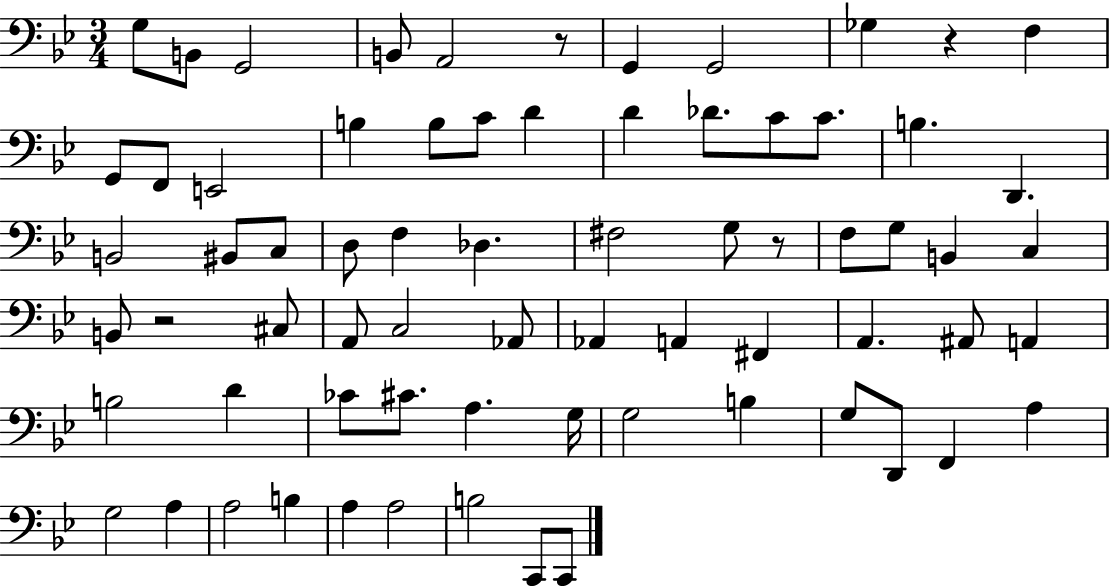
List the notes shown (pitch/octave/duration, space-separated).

G3/e B2/e G2/h B2/e A2/h R/e G2/q G2/h Gb3/q R/q F3/q G2/e F2/e E2/h B3/q B3/e C4/e D4/q D4/q Db4/e. C4/e C4/e. B3/q. D2/q. B2/h B#2/e C3/e D3/e F3/q Db3/q. F#3/h G3/e R/e F3/e G3/e B2/q C3/q B2/e R/h C#3/e A2/e C3/h Ab2/e Ab2/q A2/q F#2/q A2/q. A#2/e A2/q B3/h D4/q Cb4/e C#4/e. A3/q. G3/s G3/h B3/q G3/e D2/e F2/q A3/q G3/h A3/q A3/h B3/q A3/q A3/h B3/h C2/e C2/e